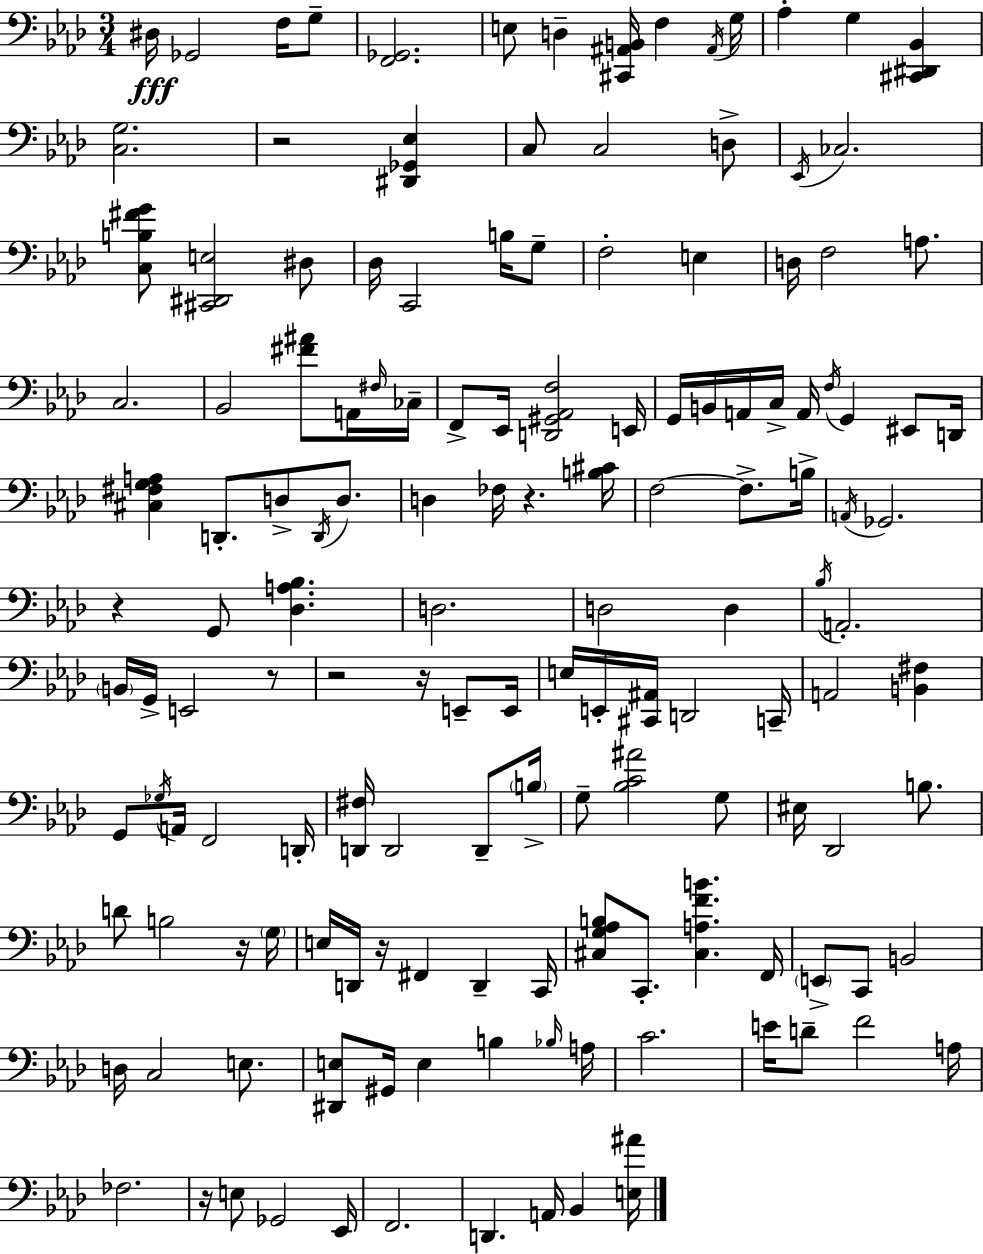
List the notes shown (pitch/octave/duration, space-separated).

D#3/s Gb2/h F3/s G3/e [F2,Gb2]/h. E3/e D3/q [C#2,A#2,B2]/s F3/q {A#2/s} G3/s Ab3/q G3/q [C#2,D#2,Bb2]/q [C3,G3]/h. R/h [D#2,Gb2,Eb3]/q C3/e C3/h D3/e {Eb2/s} Cb3/h. [C3,B3,F#4,G4]/e [C#2,D#2,E3]/h D#3/e Db3/s C2/h B3/s G3/e F3/h E3/q D3/s F3/h A3/e. C3/h. Bb2/h [F#4,A#4]/e A2/s {F#3/s} Cb3/s F2/e Eb2/s [D2,G#2,Ab2,F3]/h E2/s G2/s B2/s A2/s C3/s A2/s {F3/s} G2/q E#2/e D2/s [C#3,F#3,G3,A3]/q D2/e. D3/e {D2/s} D3/e. D3/q Fb3/s R/q. [B3,C#4]/s F3/h F3/e. B3/s {A2/s} Gb2/h. R/q G2/e [Db3,A3,Bb3]/q. D3/h. D3/h D3/q {Bb3/s} A2/h. B2/s G2/s E2/h R/e R/h R/s E2/e E2/s E3/s E2/s [C#2,A#2]/s D2/h C2/s A2/h [B2,F#3]/q G2/e {Gb3/s} A2/s F2/h D2/s [D2,F#3]/s D2/h D2/e B3/s G3/e [Bb3,C4,A#4]/h G3/e E#3/s Db2/h B3/e. D4/e B3/h R/s G3/s E3/s D2/s R/s F#2/q D2/q C2/s [C#3,G3,Ab3,B3]/e C2/e. [C#3,A3,F4,B4]/q. F2/s E2/e C2/e B2/h D3/s C3/h E3/e. [D#2,E3]/e G#2/s E3/q B3/q {Bb3/s} A3/s C4/h. E4/s D4/e F4/h A3/s Fb3/h. R/s E3/e Gb2/h Eb2/s F2/h. D2/q. A2/s Bb2/q [E3,A#4]/s